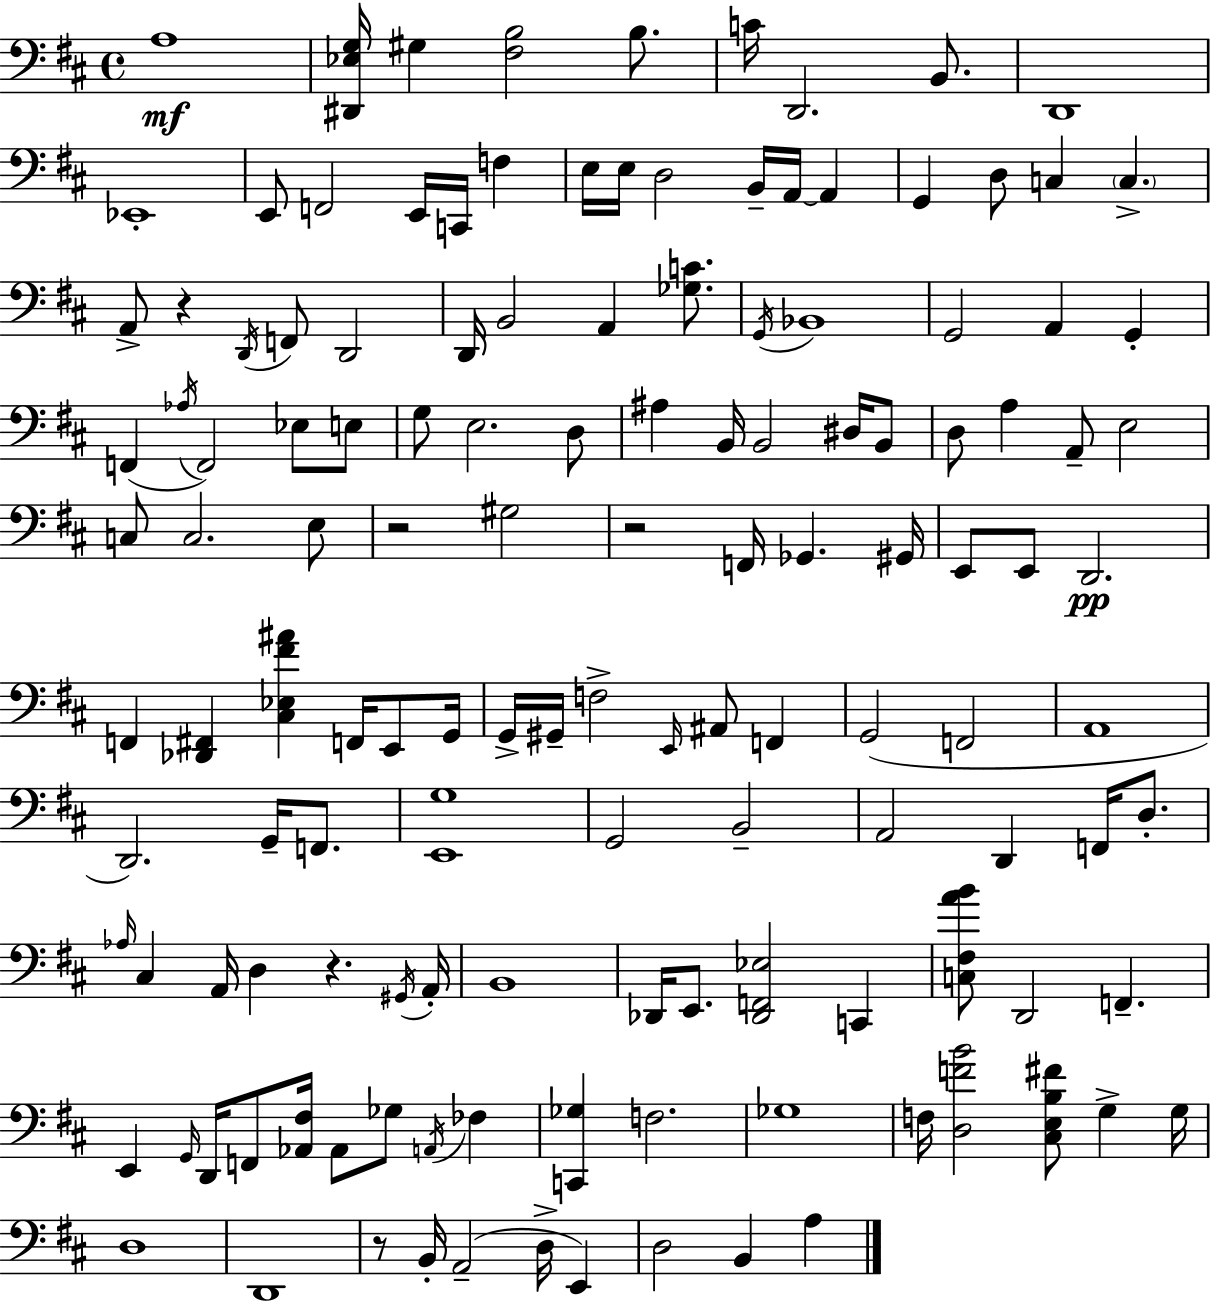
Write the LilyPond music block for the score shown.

{
  \clef bass
  \time 4/4
  \defaultTimeSignature
  \key d \major
  a1\mf | <dis, ees g>16 gis4 <fis b>2 b8. | c'16 d,2. b,8. | d,1 | \break ees,1-. | e,8 f,2 e,16 c,16 f4 | e16 e16 d2 b,16-- a,16~ a,4 | g,4 d8 c4 \parenthesize c4.-> | \break a,8-> r4 \acciaccatura { d,16 } f,8 d,2 | d,16 b,2 a,4 <ges c'>8. | \acciaccatura { g,16 } bes,1 | g,2 a,4 g,4-. | \break f,4( \acciaccatura { aes16 } f,2) ees8 e8 | g8 e2. d8 | ais4 b,16 b,2 dis16 b,8 | d8 a4 a,8-- e2 | \break c8 c2. e8 | r2 gis2 | r2 f,16 ges,4. gis,16 | e,8 e,8 d,2.\pp | \break f,4 <des, fis,>4 <cis ees fis' ais'>4 f,16 e,8 g,16 | g,16-> gis,16-- f2-> \grace { e,16 } ais,8 f,4 | g,2( f,2 | a,1 | \break d,2.) g,16-- f,8. | <e, g>1 | g,2 b,2-- | a,2 d,4 f,16 d8.-. | \break \grace { aes16 } cis4 a,16 d4 r4. \acciaccatura { gis,16 } a,16-. | b,1 | des,16 e,8. <des, f, ees>2 c,4 | <c fis a' b'>8 d,2 f,4.-- | \break e,4 \grace { g,16 } d,16 f,8 <aes, fis>16 aes,8 ges8 \acciaccatura { a,16 } fes4 | <c, ges>4 f2. | ges1 | f16 <d f' b'>2 <cis e b fis'>8 g4-> g16 | \break d1 | d,1 | r8 b,16-. a,2--( d16-> e,4) | d2 b,4 a4 | \break \bar "|."
}